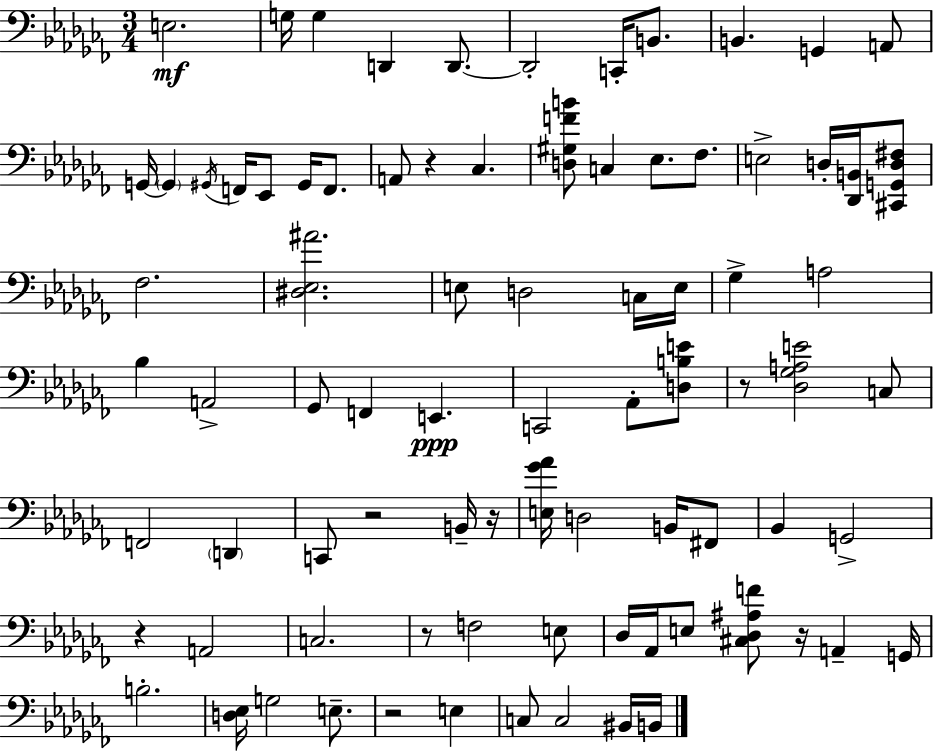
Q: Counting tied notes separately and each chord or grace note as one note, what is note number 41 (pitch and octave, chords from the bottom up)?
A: E2